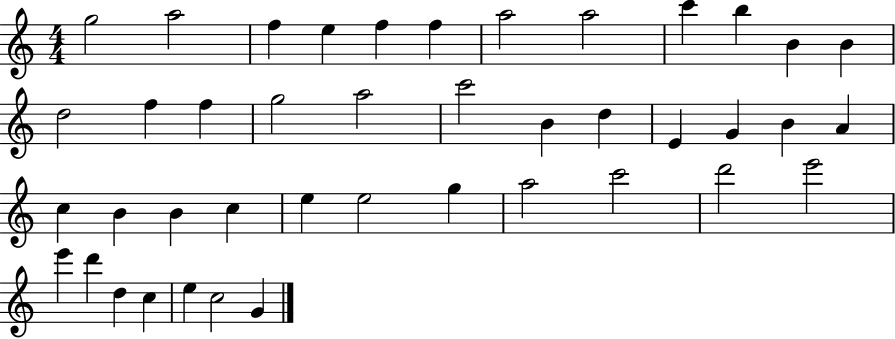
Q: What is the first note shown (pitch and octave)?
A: G5